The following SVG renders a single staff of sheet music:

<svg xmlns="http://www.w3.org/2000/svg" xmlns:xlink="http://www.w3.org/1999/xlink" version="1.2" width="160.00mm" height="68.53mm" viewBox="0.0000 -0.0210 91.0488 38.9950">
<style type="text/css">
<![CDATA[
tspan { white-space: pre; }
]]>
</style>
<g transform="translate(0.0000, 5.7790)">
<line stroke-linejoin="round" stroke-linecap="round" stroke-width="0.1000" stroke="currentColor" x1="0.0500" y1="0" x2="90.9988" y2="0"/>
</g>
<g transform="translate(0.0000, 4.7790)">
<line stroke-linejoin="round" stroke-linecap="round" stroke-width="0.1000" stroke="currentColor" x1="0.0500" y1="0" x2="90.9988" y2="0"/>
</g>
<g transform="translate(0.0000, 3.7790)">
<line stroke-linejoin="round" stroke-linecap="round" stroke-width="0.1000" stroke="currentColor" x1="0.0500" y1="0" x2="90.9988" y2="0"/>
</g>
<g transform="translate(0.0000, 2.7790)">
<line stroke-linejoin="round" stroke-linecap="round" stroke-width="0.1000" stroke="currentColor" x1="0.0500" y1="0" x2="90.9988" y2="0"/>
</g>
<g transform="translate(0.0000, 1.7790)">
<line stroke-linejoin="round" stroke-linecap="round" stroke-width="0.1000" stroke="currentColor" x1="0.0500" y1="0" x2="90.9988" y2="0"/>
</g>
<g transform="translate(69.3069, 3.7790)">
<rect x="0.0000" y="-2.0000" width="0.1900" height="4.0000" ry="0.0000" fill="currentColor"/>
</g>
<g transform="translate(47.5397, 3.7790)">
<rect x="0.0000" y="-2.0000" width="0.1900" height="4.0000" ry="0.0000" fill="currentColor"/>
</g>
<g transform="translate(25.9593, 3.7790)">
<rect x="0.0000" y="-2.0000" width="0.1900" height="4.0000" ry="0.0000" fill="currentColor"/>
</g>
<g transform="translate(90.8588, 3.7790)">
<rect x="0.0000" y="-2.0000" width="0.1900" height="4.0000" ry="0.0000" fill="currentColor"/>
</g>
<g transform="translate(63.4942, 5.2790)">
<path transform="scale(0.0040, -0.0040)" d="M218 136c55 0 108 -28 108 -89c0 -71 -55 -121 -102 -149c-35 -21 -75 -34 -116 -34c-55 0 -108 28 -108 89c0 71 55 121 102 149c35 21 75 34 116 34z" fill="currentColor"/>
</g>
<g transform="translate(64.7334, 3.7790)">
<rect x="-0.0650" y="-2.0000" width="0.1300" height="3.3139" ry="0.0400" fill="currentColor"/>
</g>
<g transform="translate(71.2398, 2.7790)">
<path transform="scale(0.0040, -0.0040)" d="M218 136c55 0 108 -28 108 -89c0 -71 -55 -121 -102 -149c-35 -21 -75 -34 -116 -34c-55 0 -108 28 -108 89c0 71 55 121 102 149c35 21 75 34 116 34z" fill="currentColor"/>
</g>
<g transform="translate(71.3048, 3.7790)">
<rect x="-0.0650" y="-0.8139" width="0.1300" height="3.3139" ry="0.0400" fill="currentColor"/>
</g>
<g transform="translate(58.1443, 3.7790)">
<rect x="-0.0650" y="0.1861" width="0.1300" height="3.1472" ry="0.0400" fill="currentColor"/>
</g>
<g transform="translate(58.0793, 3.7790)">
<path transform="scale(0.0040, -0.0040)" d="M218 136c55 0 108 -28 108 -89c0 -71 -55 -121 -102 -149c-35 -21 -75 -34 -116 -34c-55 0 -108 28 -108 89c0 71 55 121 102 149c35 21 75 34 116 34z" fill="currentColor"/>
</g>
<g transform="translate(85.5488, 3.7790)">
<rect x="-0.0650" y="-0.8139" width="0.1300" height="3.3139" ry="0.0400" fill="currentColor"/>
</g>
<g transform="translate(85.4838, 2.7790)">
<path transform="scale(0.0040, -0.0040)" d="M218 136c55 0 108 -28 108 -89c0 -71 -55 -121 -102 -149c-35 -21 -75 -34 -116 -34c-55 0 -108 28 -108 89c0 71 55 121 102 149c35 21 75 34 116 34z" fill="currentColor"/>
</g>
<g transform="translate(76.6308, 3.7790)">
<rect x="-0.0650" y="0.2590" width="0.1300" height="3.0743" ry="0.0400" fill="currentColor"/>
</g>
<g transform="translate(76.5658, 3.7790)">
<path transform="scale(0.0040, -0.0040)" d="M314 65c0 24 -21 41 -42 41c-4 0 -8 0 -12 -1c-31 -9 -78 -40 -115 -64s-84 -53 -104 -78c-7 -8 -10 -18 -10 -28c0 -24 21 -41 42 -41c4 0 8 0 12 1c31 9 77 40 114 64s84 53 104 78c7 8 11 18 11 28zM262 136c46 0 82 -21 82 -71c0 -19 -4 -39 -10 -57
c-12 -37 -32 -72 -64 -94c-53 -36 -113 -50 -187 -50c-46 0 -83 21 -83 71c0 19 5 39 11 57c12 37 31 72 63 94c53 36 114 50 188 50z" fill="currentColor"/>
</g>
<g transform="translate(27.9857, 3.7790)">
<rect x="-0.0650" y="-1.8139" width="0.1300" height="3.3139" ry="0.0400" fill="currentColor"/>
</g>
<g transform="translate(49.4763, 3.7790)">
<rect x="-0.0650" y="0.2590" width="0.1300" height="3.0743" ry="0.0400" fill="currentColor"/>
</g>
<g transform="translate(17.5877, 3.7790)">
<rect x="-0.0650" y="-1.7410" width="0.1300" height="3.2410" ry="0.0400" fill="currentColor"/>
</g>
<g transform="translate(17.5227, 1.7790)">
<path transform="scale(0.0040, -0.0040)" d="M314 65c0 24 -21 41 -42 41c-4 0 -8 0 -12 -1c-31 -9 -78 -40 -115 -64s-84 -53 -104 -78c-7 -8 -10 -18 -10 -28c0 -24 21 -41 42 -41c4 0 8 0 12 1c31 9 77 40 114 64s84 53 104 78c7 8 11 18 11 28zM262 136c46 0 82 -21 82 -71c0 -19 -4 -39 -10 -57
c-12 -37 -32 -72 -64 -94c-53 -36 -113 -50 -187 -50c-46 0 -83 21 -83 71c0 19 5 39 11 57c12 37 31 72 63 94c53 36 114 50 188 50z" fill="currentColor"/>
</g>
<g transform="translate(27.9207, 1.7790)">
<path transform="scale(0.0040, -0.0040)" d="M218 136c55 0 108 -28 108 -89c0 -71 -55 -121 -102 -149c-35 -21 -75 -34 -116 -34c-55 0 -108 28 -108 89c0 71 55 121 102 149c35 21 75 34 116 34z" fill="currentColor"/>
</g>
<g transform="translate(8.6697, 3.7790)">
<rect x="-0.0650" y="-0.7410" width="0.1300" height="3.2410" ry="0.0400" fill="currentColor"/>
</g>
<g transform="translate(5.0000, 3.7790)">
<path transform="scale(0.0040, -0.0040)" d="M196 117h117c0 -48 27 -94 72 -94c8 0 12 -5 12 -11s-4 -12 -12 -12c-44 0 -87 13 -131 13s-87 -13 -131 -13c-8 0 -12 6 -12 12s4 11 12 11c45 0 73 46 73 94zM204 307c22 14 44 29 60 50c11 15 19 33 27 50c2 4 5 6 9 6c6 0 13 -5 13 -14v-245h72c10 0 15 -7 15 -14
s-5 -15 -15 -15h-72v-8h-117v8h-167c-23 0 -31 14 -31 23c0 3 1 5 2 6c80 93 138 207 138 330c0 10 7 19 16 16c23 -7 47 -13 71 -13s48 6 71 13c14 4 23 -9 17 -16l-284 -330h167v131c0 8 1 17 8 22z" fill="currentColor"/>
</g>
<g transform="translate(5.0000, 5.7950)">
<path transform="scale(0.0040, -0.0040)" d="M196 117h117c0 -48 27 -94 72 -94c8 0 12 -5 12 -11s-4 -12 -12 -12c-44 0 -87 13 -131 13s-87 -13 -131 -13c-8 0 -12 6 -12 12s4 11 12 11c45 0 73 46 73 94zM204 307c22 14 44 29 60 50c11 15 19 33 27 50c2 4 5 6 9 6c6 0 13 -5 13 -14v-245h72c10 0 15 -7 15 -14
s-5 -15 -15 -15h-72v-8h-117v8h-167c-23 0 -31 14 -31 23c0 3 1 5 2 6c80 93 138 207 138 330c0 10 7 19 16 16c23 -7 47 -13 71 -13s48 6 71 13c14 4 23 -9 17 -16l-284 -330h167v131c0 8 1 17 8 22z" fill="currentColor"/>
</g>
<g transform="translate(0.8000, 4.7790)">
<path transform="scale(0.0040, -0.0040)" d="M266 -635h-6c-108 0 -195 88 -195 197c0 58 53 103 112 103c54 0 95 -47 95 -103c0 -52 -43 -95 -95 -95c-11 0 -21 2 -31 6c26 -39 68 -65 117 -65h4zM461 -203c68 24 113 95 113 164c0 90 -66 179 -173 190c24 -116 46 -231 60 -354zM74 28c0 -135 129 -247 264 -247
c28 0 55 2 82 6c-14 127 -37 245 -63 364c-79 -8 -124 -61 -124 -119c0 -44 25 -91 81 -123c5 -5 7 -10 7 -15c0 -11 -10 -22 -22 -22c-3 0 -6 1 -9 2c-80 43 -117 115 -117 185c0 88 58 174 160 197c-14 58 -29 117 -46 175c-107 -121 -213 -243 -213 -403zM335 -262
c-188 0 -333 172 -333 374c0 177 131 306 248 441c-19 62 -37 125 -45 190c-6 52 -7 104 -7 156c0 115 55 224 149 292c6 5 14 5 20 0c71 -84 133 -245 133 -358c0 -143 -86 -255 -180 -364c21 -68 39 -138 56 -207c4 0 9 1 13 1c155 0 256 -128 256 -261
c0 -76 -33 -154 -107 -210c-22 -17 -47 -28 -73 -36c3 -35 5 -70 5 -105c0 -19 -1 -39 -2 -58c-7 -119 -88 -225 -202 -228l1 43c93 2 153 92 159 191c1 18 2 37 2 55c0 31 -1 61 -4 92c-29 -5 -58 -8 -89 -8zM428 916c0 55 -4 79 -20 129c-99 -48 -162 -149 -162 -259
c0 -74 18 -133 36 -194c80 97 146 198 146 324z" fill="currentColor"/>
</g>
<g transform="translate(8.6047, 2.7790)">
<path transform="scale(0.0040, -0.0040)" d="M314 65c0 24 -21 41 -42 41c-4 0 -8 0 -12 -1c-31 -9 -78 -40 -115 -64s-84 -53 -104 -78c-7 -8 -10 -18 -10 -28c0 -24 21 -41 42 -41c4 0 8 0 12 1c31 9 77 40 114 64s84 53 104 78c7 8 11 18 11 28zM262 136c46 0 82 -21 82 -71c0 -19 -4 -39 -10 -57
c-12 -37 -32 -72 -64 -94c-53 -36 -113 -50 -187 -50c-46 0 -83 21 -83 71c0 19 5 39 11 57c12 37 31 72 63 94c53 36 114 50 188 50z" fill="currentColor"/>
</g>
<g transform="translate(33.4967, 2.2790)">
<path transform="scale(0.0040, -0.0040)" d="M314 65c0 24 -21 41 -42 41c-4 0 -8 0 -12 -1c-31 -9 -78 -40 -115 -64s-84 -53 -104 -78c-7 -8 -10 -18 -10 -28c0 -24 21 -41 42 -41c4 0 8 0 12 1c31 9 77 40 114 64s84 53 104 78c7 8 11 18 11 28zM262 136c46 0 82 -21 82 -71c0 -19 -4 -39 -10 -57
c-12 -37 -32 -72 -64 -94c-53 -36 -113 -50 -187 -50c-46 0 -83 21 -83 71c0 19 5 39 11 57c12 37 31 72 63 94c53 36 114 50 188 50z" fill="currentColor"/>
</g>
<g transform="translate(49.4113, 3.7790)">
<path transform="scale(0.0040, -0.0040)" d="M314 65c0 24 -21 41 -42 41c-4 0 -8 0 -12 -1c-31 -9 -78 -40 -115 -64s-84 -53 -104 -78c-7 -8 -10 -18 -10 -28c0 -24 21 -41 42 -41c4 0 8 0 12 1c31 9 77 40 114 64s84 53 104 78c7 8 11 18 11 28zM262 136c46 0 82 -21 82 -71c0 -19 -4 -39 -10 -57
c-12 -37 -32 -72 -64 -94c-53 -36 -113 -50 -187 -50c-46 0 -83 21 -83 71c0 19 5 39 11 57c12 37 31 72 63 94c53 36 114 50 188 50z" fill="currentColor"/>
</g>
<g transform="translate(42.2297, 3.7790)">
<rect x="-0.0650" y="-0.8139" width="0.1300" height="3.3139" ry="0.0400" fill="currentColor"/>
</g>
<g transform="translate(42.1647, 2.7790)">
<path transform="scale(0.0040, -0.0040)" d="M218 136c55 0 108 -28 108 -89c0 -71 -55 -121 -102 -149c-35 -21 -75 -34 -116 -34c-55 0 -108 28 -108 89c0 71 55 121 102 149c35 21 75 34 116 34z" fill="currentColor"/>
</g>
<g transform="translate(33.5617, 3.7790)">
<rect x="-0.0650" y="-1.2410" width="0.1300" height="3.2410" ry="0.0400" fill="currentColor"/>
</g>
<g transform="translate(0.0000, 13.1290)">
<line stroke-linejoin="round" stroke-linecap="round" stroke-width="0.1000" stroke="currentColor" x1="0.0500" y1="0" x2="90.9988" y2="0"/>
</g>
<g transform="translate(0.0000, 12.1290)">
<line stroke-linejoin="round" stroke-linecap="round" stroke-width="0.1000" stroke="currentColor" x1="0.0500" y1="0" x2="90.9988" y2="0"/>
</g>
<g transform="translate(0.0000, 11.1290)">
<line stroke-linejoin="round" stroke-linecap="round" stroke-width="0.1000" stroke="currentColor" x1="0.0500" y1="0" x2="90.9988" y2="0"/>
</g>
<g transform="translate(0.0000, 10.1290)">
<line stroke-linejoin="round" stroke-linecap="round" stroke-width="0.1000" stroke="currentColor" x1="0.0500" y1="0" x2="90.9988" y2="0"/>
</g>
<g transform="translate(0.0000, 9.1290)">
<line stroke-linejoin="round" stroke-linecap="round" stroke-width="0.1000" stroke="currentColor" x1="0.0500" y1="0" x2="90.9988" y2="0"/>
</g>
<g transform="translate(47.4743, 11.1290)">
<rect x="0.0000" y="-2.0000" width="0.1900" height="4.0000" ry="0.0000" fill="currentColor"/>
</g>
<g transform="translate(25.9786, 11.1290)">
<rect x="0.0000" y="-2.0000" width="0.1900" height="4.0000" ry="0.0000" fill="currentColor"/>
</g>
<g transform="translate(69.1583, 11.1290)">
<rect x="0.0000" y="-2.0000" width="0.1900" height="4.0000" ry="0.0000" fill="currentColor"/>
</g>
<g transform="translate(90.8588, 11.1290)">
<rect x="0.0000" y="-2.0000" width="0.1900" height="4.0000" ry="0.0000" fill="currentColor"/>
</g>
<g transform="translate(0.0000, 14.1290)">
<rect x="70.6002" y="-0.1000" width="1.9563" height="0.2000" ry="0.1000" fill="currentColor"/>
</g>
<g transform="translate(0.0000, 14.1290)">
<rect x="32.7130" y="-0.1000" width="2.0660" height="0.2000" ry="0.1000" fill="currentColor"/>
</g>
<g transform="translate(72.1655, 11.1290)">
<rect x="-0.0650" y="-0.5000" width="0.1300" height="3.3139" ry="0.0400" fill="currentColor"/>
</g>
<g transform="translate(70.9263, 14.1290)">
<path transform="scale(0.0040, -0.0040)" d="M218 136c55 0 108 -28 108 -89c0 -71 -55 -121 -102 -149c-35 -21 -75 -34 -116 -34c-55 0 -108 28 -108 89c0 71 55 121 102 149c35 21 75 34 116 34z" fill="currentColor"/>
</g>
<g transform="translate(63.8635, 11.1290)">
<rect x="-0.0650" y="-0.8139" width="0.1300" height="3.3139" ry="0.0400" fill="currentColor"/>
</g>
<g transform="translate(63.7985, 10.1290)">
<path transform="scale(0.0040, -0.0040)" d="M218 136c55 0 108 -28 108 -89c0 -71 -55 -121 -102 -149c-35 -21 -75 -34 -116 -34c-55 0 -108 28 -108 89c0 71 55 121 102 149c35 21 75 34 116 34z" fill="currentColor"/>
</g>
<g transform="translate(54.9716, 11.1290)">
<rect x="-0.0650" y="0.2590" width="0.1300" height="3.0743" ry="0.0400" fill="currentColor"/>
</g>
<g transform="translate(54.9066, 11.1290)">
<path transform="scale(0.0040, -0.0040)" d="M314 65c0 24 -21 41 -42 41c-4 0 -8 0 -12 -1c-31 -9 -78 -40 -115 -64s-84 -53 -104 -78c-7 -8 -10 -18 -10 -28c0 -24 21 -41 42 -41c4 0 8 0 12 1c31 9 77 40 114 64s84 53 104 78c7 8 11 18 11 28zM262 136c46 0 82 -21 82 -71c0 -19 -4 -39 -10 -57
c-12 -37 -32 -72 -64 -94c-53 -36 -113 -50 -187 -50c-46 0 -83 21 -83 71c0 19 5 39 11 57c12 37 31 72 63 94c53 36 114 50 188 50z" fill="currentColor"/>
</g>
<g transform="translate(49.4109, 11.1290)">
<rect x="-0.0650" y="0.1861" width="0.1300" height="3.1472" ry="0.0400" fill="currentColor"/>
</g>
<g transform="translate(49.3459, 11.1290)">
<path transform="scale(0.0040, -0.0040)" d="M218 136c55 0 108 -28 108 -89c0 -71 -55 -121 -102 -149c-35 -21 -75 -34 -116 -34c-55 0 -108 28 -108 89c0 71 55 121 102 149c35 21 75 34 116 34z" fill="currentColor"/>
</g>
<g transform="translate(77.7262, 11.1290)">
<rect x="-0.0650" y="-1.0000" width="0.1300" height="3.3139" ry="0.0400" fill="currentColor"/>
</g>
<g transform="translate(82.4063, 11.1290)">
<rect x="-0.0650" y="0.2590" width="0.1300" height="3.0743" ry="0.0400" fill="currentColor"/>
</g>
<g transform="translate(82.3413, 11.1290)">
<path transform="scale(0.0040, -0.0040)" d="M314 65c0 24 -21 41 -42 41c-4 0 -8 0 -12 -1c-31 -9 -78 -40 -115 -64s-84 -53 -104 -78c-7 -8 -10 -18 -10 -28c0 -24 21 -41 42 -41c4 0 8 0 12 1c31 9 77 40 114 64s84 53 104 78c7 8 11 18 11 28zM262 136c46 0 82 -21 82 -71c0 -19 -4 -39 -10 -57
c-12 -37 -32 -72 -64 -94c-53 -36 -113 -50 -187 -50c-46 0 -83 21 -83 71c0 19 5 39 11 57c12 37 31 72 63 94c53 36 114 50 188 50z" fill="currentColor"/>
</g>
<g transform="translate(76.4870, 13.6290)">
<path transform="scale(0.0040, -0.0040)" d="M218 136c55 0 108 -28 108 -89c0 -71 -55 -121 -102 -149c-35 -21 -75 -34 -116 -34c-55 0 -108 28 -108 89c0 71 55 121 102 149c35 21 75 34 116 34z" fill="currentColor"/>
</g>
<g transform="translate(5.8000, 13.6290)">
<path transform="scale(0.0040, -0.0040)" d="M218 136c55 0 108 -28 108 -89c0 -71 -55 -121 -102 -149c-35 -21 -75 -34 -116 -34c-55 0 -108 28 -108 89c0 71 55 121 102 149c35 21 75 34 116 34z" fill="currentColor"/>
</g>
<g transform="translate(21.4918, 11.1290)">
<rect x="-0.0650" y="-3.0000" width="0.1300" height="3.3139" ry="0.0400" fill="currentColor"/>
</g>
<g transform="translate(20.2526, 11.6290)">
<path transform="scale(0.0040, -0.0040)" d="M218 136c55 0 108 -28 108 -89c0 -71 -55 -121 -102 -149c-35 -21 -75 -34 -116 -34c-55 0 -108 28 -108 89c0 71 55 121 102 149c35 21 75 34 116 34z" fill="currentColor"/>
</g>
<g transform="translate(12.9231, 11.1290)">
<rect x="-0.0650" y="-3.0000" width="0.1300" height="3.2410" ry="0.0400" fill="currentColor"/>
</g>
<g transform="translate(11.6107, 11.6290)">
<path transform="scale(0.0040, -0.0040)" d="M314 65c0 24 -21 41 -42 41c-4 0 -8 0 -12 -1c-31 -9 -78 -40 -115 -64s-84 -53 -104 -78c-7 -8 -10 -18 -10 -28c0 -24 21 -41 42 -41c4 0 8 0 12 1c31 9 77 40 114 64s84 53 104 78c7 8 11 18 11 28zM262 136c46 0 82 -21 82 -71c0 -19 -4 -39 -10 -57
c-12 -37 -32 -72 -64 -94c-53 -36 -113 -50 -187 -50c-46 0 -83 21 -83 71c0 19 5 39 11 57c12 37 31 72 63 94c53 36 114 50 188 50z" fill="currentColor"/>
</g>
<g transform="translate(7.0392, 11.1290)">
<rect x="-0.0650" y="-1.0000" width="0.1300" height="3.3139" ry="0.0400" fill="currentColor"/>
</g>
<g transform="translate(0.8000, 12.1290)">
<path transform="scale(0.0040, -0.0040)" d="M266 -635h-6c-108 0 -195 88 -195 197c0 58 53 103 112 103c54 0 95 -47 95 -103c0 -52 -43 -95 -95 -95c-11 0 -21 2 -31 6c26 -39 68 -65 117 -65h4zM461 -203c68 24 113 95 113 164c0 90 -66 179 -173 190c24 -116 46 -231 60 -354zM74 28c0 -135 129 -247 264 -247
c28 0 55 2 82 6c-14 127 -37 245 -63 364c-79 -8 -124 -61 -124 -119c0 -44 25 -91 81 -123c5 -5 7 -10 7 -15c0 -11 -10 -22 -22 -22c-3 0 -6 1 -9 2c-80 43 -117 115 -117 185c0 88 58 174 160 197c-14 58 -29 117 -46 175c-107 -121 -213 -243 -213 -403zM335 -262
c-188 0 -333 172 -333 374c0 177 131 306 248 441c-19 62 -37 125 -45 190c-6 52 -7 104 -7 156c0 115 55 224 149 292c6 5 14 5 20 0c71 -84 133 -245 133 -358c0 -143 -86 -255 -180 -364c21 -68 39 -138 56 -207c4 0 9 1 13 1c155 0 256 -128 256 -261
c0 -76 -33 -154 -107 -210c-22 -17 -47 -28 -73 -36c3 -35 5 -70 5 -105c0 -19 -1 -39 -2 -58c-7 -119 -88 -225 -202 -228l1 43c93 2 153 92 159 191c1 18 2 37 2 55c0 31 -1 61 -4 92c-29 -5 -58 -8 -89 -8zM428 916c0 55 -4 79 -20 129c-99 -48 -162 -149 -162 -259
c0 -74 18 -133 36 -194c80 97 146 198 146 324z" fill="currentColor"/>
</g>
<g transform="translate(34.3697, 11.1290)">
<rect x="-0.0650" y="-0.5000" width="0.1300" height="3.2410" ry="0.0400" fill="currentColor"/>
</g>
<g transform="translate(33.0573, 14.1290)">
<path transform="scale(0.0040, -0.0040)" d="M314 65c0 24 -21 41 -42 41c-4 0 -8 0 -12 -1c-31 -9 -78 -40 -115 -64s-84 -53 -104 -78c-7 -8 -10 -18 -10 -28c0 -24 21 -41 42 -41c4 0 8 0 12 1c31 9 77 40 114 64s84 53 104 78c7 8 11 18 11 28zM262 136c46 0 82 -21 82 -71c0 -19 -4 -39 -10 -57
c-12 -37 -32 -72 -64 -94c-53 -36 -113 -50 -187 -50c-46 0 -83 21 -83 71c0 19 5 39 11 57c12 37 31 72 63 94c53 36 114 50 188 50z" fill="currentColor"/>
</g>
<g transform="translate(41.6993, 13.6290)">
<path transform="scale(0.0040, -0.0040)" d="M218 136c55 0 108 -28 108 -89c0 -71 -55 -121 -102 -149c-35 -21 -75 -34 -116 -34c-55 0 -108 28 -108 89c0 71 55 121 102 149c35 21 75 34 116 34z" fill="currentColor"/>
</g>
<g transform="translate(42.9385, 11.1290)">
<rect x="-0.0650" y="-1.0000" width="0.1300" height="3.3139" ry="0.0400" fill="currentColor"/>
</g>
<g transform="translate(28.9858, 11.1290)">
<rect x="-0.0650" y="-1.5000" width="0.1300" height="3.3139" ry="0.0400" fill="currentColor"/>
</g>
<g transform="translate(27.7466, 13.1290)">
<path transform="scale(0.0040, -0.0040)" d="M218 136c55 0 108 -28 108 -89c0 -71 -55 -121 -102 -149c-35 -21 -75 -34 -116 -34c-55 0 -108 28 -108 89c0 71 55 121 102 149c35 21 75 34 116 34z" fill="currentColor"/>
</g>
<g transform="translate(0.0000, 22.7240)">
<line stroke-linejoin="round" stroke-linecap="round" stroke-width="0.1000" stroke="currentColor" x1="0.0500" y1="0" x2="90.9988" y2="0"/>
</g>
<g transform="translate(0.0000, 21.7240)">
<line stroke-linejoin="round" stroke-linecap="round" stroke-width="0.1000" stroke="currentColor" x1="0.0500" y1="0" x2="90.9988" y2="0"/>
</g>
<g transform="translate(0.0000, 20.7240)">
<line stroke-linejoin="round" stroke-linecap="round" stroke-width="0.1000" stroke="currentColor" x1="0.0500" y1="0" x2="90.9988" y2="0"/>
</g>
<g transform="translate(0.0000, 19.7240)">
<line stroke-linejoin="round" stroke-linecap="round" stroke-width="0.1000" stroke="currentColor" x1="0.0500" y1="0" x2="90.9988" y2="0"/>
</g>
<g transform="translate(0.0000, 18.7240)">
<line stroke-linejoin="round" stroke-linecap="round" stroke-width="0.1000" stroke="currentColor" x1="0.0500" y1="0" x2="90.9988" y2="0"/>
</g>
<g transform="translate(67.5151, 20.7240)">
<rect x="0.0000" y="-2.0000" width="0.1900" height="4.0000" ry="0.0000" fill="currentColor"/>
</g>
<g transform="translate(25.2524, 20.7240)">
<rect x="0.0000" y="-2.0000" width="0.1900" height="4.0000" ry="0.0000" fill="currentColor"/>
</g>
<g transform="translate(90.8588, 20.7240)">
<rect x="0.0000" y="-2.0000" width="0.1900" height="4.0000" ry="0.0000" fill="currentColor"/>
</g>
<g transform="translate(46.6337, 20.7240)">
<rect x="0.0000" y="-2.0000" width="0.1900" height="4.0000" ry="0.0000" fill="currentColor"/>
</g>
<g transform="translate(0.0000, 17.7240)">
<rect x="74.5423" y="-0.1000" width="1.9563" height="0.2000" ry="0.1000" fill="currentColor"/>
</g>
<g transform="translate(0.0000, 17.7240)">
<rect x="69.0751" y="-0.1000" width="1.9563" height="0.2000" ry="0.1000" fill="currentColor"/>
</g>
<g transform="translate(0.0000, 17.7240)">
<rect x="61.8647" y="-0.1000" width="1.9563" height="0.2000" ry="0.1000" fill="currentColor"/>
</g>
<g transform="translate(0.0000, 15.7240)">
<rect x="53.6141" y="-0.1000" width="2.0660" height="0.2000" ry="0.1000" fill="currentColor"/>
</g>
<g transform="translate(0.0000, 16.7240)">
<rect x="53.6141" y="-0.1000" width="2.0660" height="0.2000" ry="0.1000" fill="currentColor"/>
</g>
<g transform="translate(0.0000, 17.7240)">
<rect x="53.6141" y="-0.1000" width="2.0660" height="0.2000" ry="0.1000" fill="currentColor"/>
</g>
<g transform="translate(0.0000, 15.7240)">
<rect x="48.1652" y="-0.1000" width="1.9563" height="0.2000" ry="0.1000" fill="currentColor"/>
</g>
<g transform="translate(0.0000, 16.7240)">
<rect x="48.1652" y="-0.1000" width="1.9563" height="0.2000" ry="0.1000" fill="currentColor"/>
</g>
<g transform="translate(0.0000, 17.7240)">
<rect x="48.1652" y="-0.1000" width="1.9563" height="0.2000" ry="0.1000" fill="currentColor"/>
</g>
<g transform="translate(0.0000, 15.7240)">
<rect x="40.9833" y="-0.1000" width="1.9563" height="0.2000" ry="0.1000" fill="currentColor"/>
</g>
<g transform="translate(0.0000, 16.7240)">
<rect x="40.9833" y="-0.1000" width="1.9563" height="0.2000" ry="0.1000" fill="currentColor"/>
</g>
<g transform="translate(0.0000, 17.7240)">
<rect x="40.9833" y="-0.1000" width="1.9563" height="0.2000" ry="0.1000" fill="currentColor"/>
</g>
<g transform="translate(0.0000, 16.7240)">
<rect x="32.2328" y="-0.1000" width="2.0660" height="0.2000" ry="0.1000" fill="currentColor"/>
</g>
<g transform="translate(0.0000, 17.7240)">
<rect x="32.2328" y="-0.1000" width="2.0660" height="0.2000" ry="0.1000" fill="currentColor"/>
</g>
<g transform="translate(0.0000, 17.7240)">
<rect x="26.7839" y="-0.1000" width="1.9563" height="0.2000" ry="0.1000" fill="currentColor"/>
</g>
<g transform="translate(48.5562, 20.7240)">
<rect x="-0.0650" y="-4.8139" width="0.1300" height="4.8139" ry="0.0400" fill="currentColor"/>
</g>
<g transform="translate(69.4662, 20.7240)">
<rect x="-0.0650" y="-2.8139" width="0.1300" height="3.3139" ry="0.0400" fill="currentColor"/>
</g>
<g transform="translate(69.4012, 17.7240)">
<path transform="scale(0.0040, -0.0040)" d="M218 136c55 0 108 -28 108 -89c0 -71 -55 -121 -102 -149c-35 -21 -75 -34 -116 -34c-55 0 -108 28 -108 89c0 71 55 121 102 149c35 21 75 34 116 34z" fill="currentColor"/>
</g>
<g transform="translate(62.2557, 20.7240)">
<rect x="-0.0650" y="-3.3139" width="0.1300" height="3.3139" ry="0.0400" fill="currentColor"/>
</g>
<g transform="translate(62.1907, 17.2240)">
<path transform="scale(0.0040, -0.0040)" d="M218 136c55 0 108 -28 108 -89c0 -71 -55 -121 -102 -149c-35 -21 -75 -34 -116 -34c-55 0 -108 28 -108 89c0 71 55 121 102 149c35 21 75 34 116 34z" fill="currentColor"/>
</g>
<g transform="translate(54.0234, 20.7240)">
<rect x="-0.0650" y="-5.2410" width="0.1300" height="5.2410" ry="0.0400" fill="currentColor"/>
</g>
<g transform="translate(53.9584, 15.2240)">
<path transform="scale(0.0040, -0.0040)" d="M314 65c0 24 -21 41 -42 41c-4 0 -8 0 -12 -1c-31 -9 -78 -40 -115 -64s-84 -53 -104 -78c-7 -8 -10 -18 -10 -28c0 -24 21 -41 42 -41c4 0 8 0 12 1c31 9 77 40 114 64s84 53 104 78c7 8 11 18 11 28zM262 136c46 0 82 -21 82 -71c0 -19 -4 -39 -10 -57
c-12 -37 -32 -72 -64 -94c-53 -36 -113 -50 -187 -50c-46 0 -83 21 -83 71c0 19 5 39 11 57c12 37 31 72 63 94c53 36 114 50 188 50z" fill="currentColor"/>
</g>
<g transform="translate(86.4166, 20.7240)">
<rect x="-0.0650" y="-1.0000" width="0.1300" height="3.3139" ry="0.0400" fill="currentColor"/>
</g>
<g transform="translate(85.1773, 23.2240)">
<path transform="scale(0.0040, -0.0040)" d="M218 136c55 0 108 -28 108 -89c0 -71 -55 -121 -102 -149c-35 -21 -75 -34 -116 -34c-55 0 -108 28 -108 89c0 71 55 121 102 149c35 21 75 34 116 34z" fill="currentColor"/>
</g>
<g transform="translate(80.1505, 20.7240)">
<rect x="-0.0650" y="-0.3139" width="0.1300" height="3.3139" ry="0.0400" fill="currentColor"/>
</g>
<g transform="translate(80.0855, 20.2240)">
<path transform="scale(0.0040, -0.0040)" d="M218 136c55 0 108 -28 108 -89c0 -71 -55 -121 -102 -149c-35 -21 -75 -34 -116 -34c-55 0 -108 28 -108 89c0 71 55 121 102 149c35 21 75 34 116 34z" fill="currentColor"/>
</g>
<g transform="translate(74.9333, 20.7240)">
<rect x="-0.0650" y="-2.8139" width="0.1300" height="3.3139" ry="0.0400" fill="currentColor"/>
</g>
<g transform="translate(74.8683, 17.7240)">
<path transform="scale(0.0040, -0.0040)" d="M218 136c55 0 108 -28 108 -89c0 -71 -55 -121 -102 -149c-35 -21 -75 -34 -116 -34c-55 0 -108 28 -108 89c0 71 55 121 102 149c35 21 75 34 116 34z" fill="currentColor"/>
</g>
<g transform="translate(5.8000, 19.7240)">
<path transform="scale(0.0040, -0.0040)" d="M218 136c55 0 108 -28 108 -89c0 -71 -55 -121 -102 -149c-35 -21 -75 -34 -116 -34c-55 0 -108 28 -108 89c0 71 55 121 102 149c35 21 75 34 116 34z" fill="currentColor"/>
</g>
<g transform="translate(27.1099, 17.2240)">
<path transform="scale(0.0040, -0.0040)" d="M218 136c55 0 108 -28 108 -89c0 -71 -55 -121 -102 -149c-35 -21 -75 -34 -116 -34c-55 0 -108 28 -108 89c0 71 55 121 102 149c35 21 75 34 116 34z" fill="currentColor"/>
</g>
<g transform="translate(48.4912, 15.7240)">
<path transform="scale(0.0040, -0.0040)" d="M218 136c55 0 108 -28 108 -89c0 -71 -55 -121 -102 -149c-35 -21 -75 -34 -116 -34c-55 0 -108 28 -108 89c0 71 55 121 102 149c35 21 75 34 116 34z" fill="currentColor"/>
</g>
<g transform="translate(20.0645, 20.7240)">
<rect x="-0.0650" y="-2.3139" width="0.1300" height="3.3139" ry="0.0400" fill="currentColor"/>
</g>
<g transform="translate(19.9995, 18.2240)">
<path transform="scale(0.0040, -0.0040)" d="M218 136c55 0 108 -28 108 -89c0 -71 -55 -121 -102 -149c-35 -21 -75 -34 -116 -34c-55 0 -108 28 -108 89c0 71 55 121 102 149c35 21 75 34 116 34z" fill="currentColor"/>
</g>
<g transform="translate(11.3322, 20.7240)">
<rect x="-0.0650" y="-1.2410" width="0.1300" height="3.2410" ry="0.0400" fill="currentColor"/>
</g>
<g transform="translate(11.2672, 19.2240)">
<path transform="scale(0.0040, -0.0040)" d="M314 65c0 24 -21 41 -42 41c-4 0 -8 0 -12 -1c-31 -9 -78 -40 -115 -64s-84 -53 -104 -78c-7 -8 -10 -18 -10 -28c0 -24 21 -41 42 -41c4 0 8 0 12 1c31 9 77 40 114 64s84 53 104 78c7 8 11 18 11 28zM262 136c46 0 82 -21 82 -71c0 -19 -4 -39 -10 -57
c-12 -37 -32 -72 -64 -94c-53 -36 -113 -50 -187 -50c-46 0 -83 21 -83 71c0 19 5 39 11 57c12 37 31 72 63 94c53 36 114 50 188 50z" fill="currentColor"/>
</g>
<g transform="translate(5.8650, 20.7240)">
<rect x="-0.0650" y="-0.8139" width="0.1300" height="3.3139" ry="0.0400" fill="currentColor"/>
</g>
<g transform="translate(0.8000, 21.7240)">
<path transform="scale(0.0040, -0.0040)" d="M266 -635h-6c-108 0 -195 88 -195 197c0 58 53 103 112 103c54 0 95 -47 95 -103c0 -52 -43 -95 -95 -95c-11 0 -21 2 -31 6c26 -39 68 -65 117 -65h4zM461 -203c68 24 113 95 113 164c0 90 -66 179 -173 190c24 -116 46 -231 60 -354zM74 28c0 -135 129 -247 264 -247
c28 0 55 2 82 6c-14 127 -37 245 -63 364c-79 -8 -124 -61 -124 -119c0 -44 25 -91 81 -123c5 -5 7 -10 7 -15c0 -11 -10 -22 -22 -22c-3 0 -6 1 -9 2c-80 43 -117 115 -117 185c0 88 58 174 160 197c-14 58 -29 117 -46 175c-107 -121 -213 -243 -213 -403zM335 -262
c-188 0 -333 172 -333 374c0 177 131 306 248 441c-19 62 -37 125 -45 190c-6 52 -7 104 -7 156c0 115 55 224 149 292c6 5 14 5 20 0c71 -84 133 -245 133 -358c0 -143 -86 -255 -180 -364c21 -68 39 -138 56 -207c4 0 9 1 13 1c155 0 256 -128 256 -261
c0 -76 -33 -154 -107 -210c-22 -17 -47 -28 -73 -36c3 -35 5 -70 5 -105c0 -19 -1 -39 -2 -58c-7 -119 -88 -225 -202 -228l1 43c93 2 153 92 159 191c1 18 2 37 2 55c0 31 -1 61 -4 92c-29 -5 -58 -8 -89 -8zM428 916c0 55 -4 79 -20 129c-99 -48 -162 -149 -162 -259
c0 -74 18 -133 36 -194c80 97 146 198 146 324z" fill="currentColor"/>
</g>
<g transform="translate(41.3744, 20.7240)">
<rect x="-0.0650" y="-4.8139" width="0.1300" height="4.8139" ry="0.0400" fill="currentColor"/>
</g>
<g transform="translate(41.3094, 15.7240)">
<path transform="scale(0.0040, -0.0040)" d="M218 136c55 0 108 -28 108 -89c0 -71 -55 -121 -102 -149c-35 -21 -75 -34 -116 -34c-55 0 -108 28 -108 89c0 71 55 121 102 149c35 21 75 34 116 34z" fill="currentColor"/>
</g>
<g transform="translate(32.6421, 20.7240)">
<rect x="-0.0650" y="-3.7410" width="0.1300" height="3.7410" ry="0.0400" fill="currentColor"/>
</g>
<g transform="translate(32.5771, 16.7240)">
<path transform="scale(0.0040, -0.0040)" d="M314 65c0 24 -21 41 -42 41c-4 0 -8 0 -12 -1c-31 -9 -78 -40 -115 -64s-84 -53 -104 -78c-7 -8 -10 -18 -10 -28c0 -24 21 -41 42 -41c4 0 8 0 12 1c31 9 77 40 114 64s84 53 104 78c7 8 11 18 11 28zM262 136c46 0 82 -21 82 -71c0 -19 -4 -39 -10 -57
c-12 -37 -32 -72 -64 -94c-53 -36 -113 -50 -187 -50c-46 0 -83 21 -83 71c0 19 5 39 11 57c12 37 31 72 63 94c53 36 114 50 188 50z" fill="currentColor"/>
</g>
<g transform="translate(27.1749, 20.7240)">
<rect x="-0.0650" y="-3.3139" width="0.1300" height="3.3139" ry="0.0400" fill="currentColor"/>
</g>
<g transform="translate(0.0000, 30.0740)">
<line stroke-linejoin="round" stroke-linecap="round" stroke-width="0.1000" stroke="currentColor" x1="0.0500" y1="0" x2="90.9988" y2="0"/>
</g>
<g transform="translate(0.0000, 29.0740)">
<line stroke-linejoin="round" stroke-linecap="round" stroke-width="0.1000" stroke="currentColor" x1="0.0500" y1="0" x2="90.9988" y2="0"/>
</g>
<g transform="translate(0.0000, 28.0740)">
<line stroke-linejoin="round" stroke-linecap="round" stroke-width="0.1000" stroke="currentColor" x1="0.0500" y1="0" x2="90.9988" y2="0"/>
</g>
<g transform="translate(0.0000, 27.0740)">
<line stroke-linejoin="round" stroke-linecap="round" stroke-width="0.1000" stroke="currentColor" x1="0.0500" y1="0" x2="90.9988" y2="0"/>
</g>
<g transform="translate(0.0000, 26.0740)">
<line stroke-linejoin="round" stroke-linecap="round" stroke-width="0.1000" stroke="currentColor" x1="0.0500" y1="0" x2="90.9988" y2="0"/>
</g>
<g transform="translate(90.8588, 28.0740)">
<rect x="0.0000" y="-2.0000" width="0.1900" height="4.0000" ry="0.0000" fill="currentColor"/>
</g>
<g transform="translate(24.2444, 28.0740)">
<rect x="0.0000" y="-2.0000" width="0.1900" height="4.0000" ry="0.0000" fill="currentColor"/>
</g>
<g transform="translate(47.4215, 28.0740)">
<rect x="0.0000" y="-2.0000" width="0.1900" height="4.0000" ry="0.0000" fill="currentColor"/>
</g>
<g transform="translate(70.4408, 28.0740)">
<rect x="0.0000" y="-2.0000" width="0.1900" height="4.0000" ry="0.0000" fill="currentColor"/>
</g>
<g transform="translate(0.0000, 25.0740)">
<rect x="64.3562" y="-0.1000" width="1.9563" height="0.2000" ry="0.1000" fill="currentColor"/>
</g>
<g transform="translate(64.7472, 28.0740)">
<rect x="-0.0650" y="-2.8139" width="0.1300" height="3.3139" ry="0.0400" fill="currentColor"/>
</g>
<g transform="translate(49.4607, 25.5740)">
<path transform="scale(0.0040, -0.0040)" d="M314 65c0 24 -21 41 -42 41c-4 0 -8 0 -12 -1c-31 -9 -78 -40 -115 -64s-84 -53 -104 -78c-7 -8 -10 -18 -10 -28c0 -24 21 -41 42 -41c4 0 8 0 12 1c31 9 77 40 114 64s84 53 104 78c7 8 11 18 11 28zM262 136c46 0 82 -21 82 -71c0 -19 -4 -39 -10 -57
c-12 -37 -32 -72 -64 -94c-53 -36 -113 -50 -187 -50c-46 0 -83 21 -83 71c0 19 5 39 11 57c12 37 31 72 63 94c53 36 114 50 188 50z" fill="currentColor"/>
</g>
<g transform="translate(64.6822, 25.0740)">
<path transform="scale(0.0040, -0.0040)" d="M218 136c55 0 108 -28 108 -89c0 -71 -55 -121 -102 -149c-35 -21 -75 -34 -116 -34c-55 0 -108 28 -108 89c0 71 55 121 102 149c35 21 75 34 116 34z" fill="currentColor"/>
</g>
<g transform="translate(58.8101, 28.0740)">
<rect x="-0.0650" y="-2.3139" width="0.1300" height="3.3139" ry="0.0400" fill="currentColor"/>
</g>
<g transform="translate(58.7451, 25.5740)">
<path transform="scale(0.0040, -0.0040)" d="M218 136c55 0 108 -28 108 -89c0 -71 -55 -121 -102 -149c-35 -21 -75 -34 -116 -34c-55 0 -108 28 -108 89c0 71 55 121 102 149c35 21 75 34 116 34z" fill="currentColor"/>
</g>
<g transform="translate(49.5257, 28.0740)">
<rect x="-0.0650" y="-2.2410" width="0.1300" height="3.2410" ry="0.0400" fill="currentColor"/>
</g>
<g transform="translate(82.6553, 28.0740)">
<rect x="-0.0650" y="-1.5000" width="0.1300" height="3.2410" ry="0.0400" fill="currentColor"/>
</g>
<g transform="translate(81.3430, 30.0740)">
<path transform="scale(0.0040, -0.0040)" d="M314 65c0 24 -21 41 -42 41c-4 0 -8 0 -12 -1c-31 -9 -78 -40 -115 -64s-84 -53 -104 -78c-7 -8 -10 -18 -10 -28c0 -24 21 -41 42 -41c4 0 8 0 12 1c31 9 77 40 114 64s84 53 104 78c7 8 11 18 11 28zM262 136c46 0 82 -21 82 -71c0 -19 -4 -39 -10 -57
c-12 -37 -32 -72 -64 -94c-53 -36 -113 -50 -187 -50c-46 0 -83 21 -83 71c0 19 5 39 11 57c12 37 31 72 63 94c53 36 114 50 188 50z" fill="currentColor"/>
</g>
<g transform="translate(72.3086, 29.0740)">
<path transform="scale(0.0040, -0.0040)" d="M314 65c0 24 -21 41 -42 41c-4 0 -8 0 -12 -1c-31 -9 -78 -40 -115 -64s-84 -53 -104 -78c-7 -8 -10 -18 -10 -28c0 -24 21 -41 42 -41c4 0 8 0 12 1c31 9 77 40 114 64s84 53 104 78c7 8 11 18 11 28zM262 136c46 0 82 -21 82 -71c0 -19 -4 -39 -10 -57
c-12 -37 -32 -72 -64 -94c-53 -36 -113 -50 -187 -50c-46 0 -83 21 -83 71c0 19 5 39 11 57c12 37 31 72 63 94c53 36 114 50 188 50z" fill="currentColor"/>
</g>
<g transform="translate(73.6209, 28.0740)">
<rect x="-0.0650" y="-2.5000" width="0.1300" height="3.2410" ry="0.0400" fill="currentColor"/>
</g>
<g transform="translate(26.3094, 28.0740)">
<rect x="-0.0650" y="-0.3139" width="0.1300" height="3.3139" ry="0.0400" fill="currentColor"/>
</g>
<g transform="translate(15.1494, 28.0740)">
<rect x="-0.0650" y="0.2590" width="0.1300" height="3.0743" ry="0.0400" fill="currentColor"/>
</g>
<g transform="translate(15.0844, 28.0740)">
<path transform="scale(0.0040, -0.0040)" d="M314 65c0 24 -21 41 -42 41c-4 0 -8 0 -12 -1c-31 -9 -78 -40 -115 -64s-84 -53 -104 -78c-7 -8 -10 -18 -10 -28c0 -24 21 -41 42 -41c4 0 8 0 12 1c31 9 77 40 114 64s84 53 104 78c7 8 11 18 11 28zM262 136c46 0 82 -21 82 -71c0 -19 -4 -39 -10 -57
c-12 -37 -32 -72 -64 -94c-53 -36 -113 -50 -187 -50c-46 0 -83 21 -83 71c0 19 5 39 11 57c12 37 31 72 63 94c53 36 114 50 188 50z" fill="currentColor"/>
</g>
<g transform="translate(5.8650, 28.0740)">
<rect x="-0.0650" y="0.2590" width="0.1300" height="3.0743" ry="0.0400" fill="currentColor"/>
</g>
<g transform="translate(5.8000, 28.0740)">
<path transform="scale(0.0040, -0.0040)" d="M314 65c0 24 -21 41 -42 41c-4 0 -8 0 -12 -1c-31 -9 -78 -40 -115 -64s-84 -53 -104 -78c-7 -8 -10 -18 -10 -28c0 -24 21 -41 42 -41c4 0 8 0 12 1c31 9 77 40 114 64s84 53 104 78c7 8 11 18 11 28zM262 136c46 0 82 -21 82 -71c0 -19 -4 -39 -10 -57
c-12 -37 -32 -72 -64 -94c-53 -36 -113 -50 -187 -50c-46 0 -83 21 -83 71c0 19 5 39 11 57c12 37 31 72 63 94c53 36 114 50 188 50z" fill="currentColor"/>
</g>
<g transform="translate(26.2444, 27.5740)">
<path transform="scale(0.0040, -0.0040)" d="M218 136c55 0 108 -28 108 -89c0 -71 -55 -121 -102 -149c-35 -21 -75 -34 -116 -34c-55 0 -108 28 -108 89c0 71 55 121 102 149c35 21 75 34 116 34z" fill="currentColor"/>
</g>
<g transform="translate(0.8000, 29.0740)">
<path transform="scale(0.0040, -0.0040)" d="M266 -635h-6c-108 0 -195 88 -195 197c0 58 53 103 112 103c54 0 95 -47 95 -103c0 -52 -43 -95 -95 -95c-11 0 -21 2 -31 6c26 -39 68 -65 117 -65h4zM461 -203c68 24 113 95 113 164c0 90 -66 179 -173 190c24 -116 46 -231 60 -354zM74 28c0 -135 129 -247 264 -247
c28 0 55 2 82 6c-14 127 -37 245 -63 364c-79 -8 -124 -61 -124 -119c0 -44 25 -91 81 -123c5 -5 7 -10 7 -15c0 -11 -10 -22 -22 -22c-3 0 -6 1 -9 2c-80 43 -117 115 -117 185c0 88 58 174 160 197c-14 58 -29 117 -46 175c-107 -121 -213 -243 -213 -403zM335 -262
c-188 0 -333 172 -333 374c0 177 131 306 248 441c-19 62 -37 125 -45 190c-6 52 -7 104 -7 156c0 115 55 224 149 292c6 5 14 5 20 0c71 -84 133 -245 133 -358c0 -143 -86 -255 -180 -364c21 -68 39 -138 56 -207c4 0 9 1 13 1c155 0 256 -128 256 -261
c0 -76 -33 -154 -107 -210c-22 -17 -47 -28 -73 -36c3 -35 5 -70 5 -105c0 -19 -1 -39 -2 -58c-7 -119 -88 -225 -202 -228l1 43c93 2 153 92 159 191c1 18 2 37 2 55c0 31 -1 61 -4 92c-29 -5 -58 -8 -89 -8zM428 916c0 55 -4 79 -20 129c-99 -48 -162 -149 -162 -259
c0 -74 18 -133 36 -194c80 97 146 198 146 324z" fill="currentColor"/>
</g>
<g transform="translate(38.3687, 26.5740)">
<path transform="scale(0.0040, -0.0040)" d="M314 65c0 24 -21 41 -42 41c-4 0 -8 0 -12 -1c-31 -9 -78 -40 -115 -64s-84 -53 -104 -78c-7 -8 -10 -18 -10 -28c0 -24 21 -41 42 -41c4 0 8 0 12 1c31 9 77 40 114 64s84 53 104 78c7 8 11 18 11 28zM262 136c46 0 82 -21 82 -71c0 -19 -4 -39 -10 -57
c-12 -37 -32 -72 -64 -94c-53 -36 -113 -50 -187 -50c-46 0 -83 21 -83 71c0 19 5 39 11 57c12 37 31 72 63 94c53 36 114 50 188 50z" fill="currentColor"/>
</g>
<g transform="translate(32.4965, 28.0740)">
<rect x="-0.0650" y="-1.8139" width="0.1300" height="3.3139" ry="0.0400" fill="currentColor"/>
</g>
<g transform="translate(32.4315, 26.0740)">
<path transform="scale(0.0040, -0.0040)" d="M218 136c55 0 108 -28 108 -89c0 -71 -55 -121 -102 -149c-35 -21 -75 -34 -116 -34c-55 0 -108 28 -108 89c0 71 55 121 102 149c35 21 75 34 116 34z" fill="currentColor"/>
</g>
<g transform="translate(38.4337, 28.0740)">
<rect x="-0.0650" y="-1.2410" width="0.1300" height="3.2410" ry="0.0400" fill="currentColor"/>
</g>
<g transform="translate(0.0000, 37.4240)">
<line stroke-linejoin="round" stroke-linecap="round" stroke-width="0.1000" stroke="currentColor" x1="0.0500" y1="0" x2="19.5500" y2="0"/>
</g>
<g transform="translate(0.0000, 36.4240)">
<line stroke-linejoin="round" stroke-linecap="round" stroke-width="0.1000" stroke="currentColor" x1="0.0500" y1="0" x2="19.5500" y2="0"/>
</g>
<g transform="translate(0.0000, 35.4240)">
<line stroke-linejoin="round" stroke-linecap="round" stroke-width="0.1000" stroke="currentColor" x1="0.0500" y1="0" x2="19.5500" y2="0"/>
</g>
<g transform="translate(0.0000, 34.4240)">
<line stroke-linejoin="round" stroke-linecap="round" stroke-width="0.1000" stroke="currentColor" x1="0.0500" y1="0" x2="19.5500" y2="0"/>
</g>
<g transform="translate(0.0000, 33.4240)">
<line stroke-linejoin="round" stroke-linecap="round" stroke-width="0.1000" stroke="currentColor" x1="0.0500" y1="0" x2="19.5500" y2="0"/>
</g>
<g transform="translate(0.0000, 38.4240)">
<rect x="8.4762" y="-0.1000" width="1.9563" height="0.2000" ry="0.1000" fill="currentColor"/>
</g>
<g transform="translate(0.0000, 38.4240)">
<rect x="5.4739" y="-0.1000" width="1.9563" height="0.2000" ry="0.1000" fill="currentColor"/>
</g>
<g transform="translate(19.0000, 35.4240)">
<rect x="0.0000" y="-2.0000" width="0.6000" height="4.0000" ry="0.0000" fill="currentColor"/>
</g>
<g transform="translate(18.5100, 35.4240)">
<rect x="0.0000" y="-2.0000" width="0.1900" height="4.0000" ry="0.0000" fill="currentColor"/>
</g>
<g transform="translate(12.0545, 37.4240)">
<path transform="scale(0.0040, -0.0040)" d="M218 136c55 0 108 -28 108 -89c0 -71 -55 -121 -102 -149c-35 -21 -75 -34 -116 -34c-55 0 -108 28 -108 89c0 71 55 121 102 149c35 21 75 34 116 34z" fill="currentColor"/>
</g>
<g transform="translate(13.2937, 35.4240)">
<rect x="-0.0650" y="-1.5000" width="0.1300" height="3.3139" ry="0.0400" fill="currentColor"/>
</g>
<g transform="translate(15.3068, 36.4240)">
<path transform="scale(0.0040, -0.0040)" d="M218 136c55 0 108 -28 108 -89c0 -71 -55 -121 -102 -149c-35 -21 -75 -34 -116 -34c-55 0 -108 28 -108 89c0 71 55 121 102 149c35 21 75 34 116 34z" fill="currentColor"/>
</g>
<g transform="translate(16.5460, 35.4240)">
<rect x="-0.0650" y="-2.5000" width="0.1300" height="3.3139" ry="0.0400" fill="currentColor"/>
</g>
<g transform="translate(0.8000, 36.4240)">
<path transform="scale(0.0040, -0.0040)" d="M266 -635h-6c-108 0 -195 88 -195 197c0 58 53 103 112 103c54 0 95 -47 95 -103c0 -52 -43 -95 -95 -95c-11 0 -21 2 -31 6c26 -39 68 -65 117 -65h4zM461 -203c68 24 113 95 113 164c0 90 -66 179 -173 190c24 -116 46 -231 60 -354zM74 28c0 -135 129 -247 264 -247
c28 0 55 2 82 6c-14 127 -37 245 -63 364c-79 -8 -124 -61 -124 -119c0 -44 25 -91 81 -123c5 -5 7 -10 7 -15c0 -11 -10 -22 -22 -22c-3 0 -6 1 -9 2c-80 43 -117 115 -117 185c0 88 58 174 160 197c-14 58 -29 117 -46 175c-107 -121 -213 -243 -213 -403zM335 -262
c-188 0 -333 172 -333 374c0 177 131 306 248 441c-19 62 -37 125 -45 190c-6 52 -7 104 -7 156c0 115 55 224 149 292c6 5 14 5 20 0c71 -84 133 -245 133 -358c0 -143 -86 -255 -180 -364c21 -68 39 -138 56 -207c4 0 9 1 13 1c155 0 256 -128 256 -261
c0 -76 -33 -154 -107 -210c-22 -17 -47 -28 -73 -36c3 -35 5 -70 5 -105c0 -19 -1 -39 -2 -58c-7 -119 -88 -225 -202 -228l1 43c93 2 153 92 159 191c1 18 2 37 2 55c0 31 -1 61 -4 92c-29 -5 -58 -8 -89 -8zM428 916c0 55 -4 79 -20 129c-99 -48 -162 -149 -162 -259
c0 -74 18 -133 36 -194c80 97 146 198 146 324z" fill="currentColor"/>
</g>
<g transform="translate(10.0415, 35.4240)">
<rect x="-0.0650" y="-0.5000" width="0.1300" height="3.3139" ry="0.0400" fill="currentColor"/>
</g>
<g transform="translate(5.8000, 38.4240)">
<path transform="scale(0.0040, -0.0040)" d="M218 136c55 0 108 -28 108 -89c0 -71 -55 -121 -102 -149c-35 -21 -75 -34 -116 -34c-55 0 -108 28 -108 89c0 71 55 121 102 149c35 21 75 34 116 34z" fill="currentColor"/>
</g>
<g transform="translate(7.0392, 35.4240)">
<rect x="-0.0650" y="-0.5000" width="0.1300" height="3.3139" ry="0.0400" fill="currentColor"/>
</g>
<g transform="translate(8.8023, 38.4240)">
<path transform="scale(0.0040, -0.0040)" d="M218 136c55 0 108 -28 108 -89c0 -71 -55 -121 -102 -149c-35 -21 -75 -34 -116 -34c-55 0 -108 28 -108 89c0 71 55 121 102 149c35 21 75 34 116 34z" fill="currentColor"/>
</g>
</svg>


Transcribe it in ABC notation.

X:1
T:
M:4/4
L:1/8
K:C
d4 f4 | f2 e4 d2 | B4 B2 F2 | d2 B4 d2 |
D2 A4 A2 | E2 C4 D2 | B2 B4 d2 | C2 D2 B4 |
d2 e4 g2 | b2 c'4 e'2 | e'2 f'4 b2 | a2 a2 c2 D2 |
B4 B4 | c2 f2 e4 | g4 g2 a2 | G4 E4 |
C2 C2 E2 G2 |]